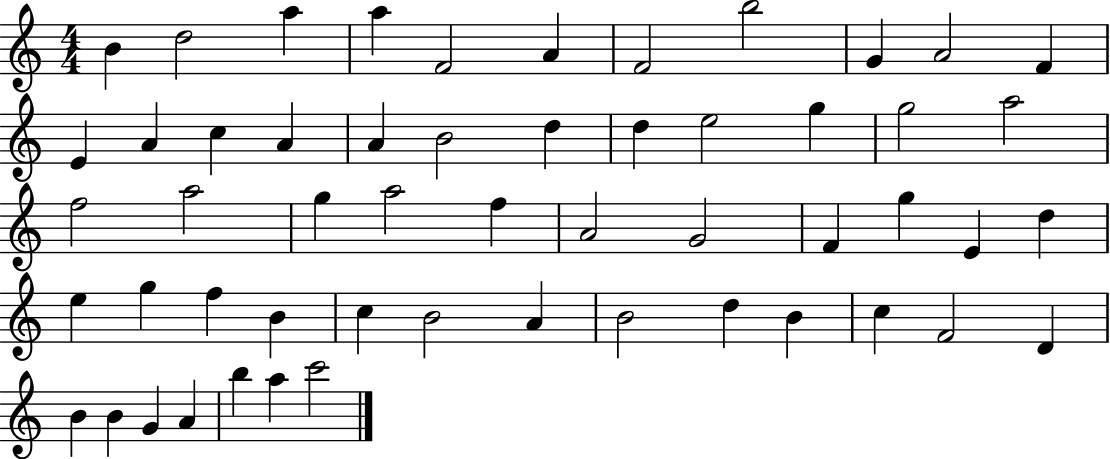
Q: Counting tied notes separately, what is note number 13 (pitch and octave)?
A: A4